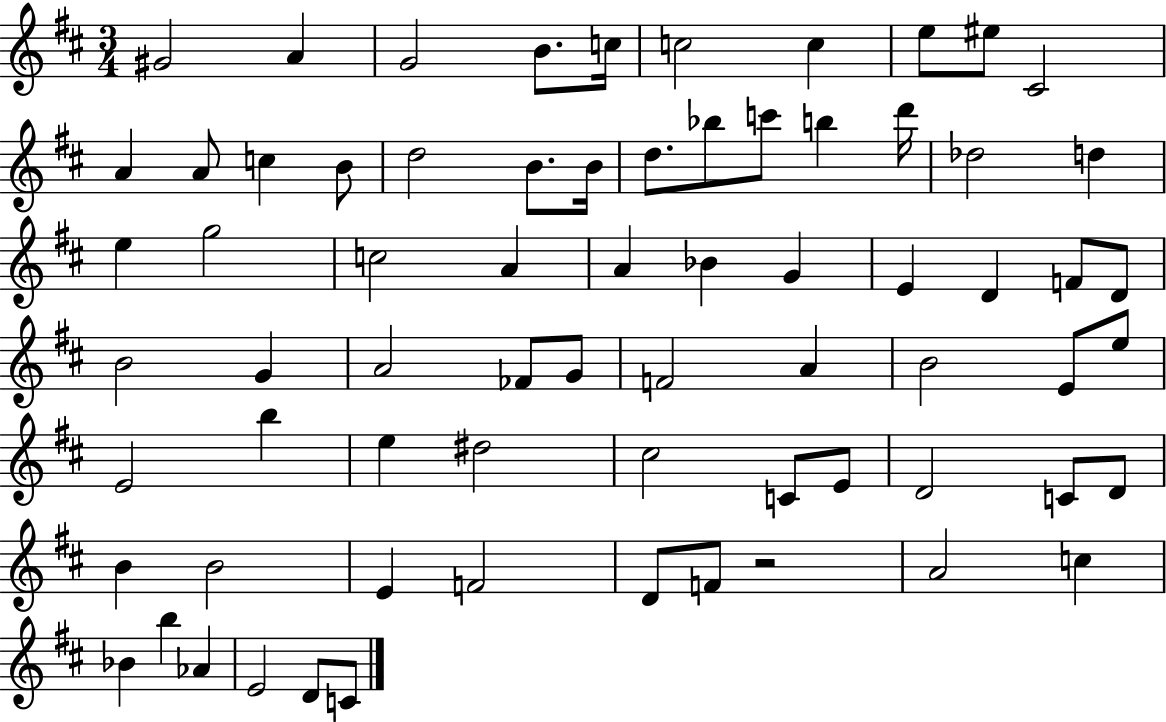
{
  \clef treble
  \numericTimeSignature
  \time 3/4
  \key d \major
  gis'2 a'4 | g'2 b'8. c''16 | c''2 c''4 | e''8 eis''8 cis'2 | \break a'4 a'8 c''4 b'8 | d''2 b'8. b'16 | d''8. bes''8 c'''8 b''4 d'''16 | des''2 d''4 | \break e''4 g''2 | c''2 a'4 | a'4 bes'4 g'4 | e'4 d'4 f'8 d'8 | \break b'2 g'4 | a'2 fes'8 g'8 | f'2 a'4 | b'2 e'8 e''8 | \break e'2 b''4 | e''4 dis''2 | cis''2 c'8 e'8 | d'2 c'8 d'8 | \break b'4 b'2 | e'4 f'2 | d'8 f'8 r2 | a'2 c''4 | \break bes'4 b''4 aes'4 | e'2 d'8 c'8 | \bar "|."
}